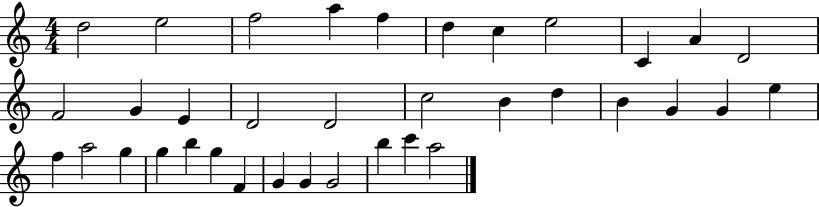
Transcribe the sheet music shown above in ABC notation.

X:1
T:
M:4/4
L:1/8
K:C
d4 e4 | f4 a2 f2 | d2 c2 e4 | C2 A2 D4 |
F4 G2 E2 | D4 D4 | c4 B2 d2 | B2 G2 G2 e2 |
f2 a4 g2 | g2 b2 g2 F2 | G2 G2 G4 | b2 c'2 a4 |]